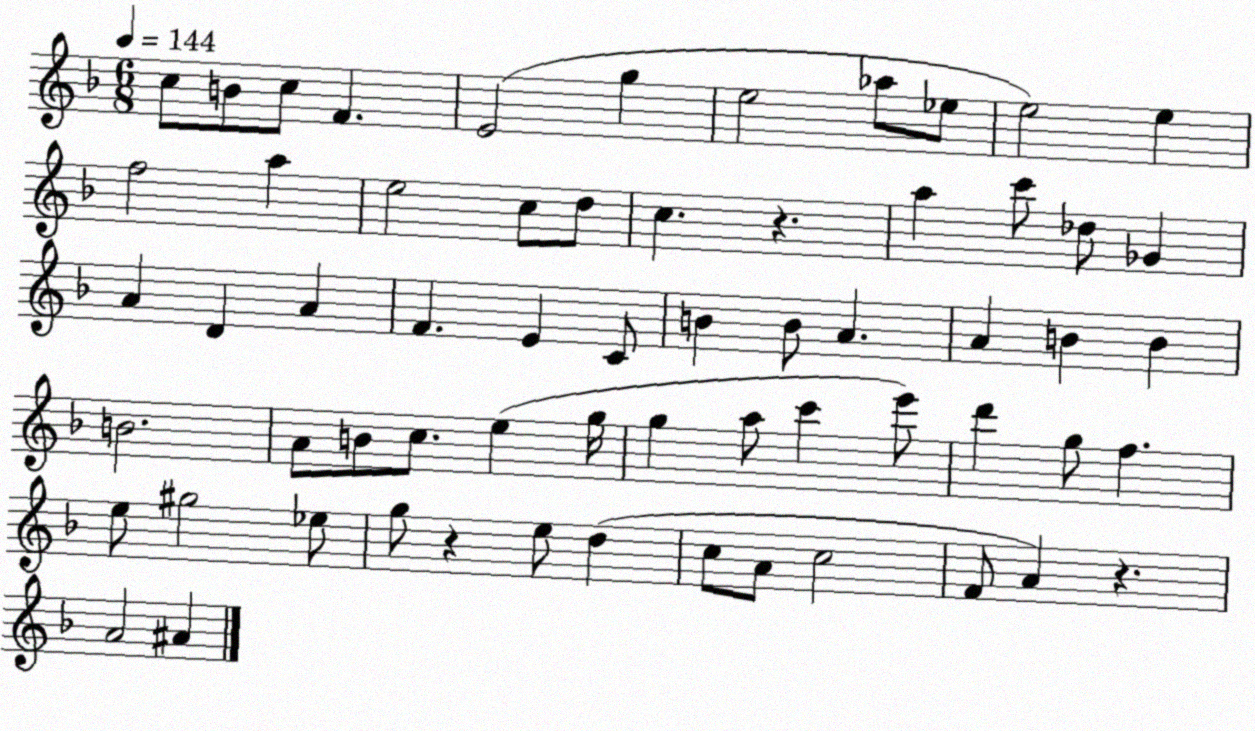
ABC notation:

X:1
T:
M:6/8
L:1/8
Q:1/4=144
K:F
c =B c F3 | (E4 g2 | e4 _a _e | e4) e2 |
f4 a2 | e4 c d | c3 z3 | a2 c' _d _G2 |
A2 D2 A2 | F3 E2 C | =B2 =B A3 | A2 =B2 =B2 |
=B6 | A =B c3/2 (e2 g/2 | g2 a c'2 e') | d'2 g f3 |
e ^g4 _e | g z2 e (d2 | c A c4 | F A2) z3 |
A4 ^A2 |]